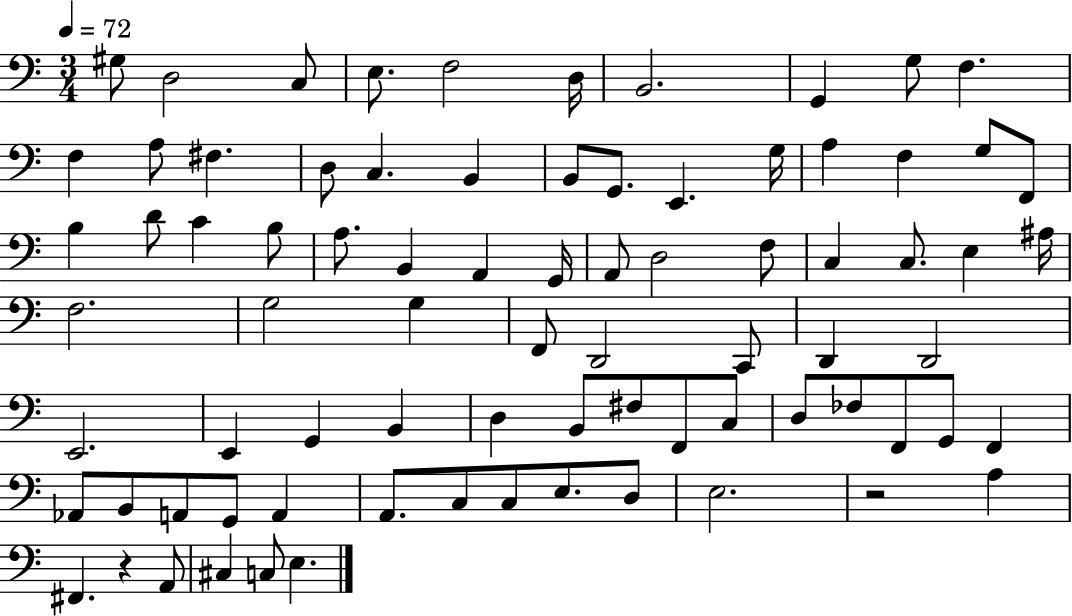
G#3/e D3/h C3/e E3/e. F3/h D3/s B2/h. G2/q G3/e F3/q. F3/q A3/e F#3/q. D3/e C3/q. B2/q B2/e G2/e. E2/q. G3/s A3/q F3/q G3/e F2/e B3/q D4/e C4/q B3/e A3/e. B2/q A2/q G2/s A2/e D3/h F3/e C3/q C3/e. E3/q A#3/s F3/h. G3/h G3/q F2/e D2/h C2/e D2/q D2/h E2/h. E2/q G2/q B2/q D3/q B2/e F#3/e F2/e C3/e D3/e Fb3/e F2/e G2/e F2/q Ab2/e B2/e A2/e G2/e A2/q A2/e. C3/e C3/e E3/e. D3/e E3/h. R/h A3/q F#2/q. R/q A2/e C#3/q C3/e E3/q.